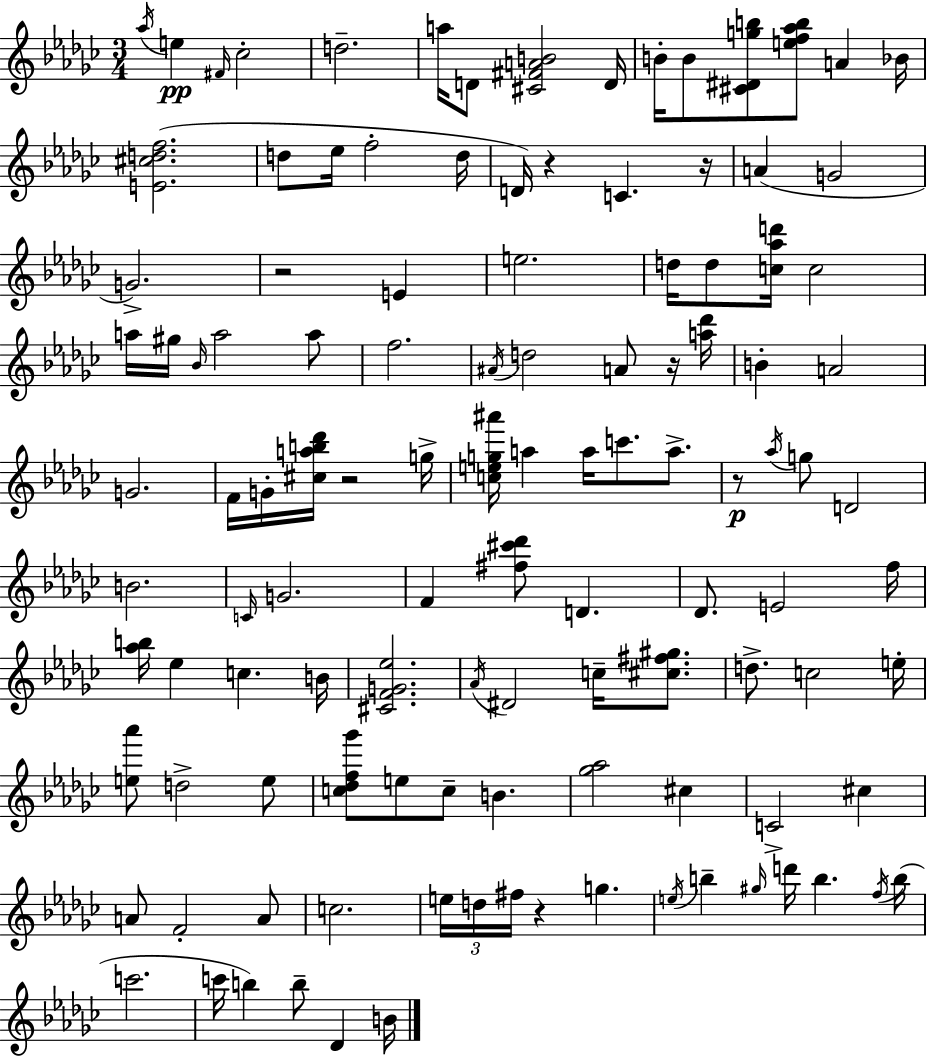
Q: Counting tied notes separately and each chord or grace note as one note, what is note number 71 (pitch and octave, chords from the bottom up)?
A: Ab4